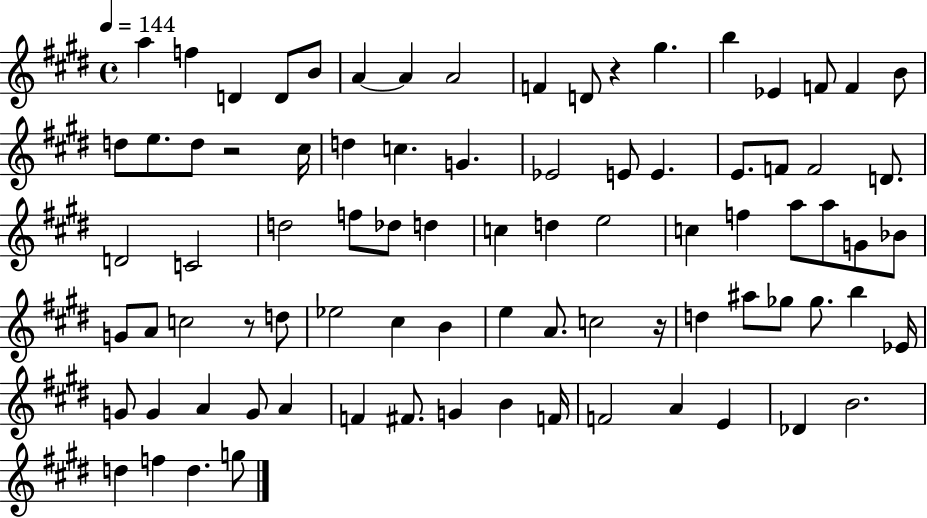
X:1
T:
M:C
L:1/8
Q:1/4=144
K:E
a2 =f2 =D2 =D B | A2- A2 A4 | =F2 =D z2 g3 | b2 _E2 =F =F2 B |
=d e3/2 =d z4 c/2 | =d2 =c3 =G3 | _E4 =E =E3 | E3/2 =F =F4 =D3/2 |
=D4 =C4 | =d4 =f _d =d2 | =c2 =d2 e4 | =c2 =f2 a a =G _B |
=G A =c4 z =d | _e4 c2 B2 | e2 A3/2 =c4 z/2 | =d2 ^a _g _g3/2 b2 _E/2 |
=G =G2 A2 =G A2 | =F2 ^F3/2 =G2 B2 =F/2 | =F4 A2 E2 | _D2 B6 |
=d2 =f2 =d3 =g |]